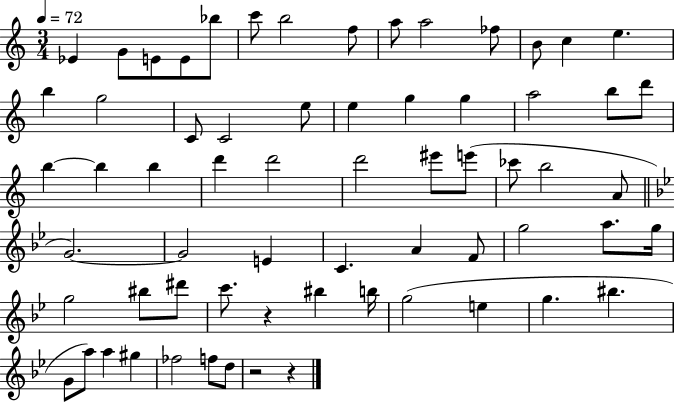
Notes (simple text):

Eb4/q G4/e E4/e E4/e Bb5/e C6/e B5/h F5/e A5/e A5/h Fb5/e B4/e C5/q E5/q. B5/q G5/h C4/e C4/h E5/e E5/q G5/q G5/q A5/h B5/e D6/e B5/q B5/q B5/q D6/q D6/h D6/h E#6/e E6/e Cb6/e B5/h A4/e G4/h. G4/h E4/q C4/q. A4/q F4/e G5/h A5/e. G5/s G5/h B#5/e D#6/e C6/e. R/q B#5/q B5/s G5/h E5/q G5/q. B#5/q. G4/e A5/e A5/q G#5/q Fb5/h F5/e D5/e R/h R/q